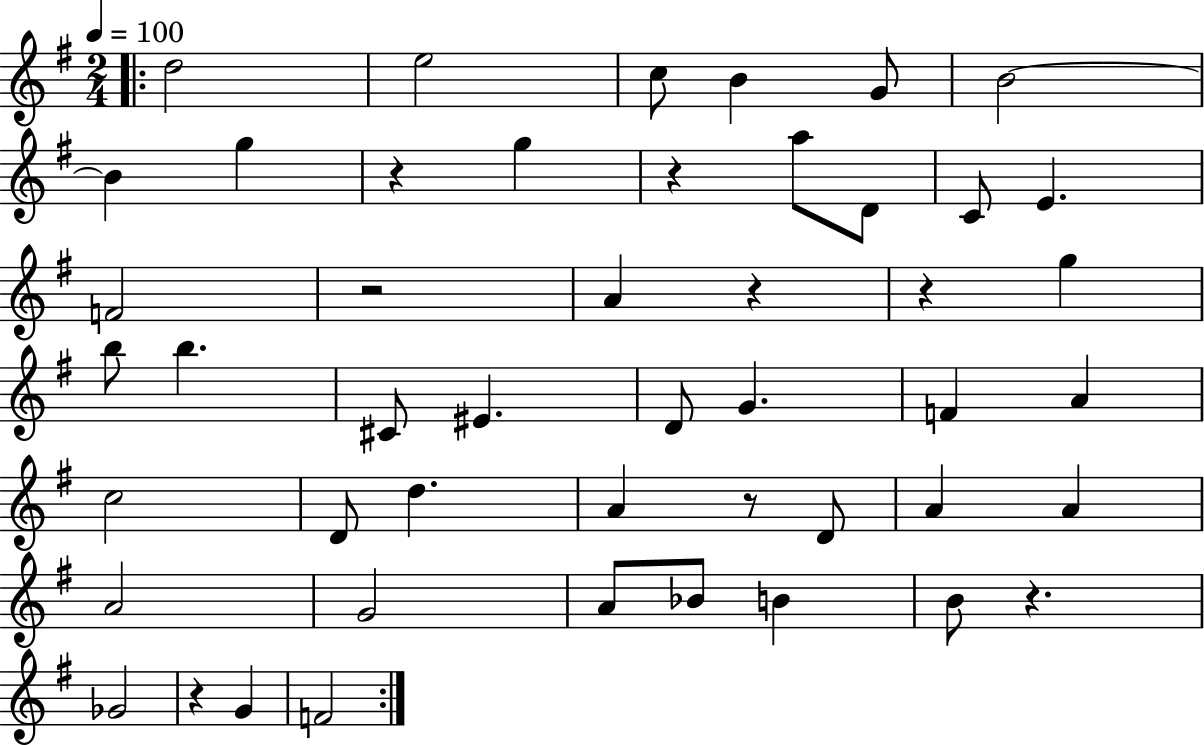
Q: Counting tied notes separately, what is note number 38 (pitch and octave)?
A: Gb4